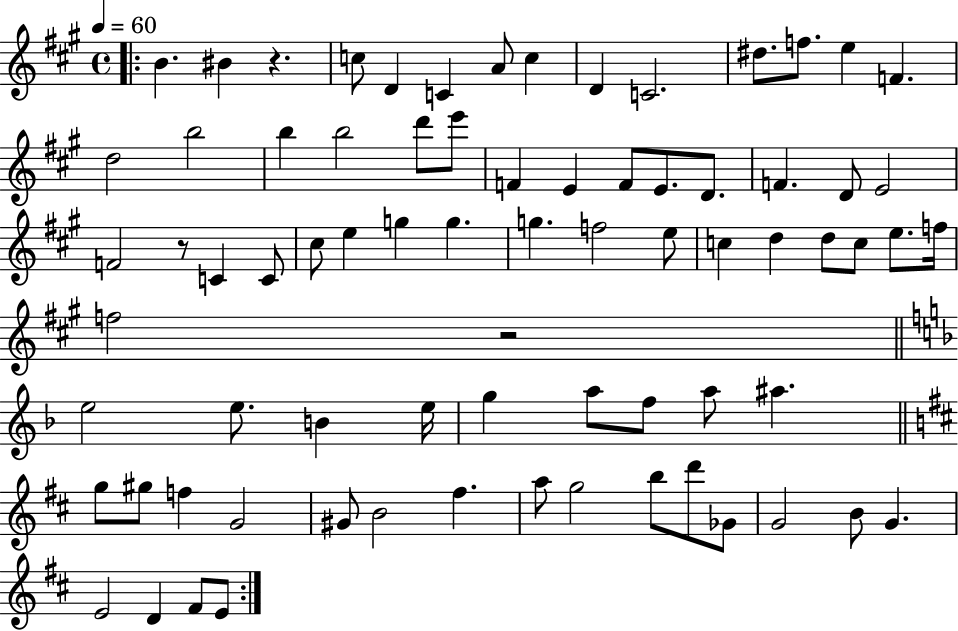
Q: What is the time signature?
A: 4/4